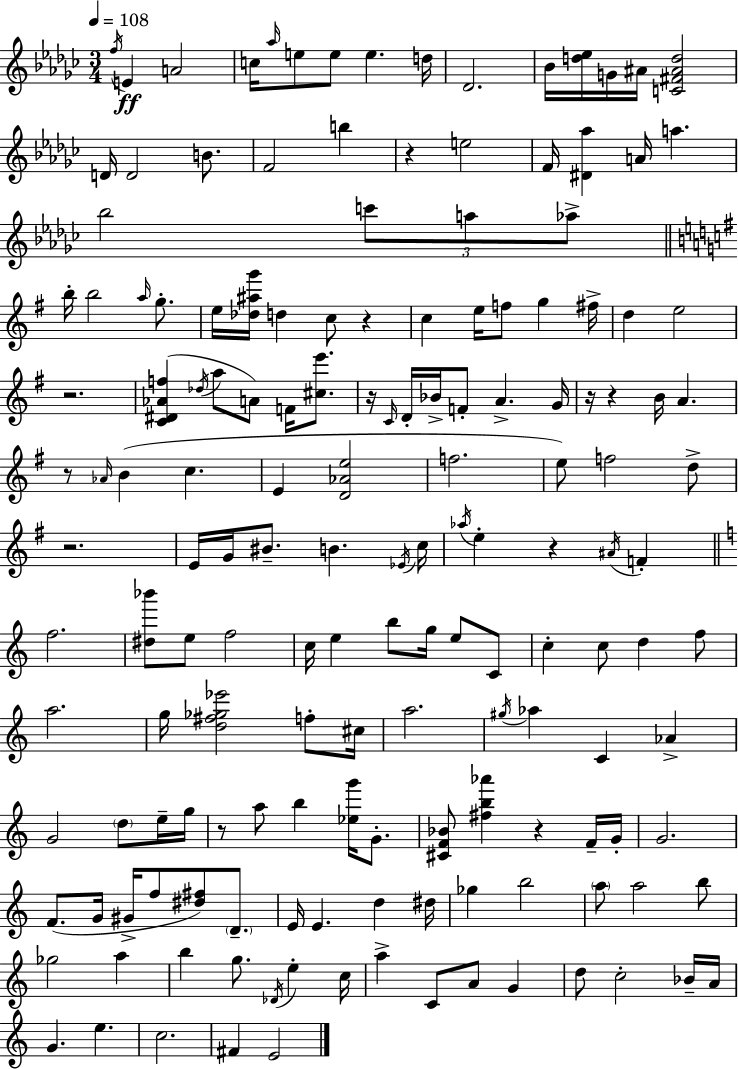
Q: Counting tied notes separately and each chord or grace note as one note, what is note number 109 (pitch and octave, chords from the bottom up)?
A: G4